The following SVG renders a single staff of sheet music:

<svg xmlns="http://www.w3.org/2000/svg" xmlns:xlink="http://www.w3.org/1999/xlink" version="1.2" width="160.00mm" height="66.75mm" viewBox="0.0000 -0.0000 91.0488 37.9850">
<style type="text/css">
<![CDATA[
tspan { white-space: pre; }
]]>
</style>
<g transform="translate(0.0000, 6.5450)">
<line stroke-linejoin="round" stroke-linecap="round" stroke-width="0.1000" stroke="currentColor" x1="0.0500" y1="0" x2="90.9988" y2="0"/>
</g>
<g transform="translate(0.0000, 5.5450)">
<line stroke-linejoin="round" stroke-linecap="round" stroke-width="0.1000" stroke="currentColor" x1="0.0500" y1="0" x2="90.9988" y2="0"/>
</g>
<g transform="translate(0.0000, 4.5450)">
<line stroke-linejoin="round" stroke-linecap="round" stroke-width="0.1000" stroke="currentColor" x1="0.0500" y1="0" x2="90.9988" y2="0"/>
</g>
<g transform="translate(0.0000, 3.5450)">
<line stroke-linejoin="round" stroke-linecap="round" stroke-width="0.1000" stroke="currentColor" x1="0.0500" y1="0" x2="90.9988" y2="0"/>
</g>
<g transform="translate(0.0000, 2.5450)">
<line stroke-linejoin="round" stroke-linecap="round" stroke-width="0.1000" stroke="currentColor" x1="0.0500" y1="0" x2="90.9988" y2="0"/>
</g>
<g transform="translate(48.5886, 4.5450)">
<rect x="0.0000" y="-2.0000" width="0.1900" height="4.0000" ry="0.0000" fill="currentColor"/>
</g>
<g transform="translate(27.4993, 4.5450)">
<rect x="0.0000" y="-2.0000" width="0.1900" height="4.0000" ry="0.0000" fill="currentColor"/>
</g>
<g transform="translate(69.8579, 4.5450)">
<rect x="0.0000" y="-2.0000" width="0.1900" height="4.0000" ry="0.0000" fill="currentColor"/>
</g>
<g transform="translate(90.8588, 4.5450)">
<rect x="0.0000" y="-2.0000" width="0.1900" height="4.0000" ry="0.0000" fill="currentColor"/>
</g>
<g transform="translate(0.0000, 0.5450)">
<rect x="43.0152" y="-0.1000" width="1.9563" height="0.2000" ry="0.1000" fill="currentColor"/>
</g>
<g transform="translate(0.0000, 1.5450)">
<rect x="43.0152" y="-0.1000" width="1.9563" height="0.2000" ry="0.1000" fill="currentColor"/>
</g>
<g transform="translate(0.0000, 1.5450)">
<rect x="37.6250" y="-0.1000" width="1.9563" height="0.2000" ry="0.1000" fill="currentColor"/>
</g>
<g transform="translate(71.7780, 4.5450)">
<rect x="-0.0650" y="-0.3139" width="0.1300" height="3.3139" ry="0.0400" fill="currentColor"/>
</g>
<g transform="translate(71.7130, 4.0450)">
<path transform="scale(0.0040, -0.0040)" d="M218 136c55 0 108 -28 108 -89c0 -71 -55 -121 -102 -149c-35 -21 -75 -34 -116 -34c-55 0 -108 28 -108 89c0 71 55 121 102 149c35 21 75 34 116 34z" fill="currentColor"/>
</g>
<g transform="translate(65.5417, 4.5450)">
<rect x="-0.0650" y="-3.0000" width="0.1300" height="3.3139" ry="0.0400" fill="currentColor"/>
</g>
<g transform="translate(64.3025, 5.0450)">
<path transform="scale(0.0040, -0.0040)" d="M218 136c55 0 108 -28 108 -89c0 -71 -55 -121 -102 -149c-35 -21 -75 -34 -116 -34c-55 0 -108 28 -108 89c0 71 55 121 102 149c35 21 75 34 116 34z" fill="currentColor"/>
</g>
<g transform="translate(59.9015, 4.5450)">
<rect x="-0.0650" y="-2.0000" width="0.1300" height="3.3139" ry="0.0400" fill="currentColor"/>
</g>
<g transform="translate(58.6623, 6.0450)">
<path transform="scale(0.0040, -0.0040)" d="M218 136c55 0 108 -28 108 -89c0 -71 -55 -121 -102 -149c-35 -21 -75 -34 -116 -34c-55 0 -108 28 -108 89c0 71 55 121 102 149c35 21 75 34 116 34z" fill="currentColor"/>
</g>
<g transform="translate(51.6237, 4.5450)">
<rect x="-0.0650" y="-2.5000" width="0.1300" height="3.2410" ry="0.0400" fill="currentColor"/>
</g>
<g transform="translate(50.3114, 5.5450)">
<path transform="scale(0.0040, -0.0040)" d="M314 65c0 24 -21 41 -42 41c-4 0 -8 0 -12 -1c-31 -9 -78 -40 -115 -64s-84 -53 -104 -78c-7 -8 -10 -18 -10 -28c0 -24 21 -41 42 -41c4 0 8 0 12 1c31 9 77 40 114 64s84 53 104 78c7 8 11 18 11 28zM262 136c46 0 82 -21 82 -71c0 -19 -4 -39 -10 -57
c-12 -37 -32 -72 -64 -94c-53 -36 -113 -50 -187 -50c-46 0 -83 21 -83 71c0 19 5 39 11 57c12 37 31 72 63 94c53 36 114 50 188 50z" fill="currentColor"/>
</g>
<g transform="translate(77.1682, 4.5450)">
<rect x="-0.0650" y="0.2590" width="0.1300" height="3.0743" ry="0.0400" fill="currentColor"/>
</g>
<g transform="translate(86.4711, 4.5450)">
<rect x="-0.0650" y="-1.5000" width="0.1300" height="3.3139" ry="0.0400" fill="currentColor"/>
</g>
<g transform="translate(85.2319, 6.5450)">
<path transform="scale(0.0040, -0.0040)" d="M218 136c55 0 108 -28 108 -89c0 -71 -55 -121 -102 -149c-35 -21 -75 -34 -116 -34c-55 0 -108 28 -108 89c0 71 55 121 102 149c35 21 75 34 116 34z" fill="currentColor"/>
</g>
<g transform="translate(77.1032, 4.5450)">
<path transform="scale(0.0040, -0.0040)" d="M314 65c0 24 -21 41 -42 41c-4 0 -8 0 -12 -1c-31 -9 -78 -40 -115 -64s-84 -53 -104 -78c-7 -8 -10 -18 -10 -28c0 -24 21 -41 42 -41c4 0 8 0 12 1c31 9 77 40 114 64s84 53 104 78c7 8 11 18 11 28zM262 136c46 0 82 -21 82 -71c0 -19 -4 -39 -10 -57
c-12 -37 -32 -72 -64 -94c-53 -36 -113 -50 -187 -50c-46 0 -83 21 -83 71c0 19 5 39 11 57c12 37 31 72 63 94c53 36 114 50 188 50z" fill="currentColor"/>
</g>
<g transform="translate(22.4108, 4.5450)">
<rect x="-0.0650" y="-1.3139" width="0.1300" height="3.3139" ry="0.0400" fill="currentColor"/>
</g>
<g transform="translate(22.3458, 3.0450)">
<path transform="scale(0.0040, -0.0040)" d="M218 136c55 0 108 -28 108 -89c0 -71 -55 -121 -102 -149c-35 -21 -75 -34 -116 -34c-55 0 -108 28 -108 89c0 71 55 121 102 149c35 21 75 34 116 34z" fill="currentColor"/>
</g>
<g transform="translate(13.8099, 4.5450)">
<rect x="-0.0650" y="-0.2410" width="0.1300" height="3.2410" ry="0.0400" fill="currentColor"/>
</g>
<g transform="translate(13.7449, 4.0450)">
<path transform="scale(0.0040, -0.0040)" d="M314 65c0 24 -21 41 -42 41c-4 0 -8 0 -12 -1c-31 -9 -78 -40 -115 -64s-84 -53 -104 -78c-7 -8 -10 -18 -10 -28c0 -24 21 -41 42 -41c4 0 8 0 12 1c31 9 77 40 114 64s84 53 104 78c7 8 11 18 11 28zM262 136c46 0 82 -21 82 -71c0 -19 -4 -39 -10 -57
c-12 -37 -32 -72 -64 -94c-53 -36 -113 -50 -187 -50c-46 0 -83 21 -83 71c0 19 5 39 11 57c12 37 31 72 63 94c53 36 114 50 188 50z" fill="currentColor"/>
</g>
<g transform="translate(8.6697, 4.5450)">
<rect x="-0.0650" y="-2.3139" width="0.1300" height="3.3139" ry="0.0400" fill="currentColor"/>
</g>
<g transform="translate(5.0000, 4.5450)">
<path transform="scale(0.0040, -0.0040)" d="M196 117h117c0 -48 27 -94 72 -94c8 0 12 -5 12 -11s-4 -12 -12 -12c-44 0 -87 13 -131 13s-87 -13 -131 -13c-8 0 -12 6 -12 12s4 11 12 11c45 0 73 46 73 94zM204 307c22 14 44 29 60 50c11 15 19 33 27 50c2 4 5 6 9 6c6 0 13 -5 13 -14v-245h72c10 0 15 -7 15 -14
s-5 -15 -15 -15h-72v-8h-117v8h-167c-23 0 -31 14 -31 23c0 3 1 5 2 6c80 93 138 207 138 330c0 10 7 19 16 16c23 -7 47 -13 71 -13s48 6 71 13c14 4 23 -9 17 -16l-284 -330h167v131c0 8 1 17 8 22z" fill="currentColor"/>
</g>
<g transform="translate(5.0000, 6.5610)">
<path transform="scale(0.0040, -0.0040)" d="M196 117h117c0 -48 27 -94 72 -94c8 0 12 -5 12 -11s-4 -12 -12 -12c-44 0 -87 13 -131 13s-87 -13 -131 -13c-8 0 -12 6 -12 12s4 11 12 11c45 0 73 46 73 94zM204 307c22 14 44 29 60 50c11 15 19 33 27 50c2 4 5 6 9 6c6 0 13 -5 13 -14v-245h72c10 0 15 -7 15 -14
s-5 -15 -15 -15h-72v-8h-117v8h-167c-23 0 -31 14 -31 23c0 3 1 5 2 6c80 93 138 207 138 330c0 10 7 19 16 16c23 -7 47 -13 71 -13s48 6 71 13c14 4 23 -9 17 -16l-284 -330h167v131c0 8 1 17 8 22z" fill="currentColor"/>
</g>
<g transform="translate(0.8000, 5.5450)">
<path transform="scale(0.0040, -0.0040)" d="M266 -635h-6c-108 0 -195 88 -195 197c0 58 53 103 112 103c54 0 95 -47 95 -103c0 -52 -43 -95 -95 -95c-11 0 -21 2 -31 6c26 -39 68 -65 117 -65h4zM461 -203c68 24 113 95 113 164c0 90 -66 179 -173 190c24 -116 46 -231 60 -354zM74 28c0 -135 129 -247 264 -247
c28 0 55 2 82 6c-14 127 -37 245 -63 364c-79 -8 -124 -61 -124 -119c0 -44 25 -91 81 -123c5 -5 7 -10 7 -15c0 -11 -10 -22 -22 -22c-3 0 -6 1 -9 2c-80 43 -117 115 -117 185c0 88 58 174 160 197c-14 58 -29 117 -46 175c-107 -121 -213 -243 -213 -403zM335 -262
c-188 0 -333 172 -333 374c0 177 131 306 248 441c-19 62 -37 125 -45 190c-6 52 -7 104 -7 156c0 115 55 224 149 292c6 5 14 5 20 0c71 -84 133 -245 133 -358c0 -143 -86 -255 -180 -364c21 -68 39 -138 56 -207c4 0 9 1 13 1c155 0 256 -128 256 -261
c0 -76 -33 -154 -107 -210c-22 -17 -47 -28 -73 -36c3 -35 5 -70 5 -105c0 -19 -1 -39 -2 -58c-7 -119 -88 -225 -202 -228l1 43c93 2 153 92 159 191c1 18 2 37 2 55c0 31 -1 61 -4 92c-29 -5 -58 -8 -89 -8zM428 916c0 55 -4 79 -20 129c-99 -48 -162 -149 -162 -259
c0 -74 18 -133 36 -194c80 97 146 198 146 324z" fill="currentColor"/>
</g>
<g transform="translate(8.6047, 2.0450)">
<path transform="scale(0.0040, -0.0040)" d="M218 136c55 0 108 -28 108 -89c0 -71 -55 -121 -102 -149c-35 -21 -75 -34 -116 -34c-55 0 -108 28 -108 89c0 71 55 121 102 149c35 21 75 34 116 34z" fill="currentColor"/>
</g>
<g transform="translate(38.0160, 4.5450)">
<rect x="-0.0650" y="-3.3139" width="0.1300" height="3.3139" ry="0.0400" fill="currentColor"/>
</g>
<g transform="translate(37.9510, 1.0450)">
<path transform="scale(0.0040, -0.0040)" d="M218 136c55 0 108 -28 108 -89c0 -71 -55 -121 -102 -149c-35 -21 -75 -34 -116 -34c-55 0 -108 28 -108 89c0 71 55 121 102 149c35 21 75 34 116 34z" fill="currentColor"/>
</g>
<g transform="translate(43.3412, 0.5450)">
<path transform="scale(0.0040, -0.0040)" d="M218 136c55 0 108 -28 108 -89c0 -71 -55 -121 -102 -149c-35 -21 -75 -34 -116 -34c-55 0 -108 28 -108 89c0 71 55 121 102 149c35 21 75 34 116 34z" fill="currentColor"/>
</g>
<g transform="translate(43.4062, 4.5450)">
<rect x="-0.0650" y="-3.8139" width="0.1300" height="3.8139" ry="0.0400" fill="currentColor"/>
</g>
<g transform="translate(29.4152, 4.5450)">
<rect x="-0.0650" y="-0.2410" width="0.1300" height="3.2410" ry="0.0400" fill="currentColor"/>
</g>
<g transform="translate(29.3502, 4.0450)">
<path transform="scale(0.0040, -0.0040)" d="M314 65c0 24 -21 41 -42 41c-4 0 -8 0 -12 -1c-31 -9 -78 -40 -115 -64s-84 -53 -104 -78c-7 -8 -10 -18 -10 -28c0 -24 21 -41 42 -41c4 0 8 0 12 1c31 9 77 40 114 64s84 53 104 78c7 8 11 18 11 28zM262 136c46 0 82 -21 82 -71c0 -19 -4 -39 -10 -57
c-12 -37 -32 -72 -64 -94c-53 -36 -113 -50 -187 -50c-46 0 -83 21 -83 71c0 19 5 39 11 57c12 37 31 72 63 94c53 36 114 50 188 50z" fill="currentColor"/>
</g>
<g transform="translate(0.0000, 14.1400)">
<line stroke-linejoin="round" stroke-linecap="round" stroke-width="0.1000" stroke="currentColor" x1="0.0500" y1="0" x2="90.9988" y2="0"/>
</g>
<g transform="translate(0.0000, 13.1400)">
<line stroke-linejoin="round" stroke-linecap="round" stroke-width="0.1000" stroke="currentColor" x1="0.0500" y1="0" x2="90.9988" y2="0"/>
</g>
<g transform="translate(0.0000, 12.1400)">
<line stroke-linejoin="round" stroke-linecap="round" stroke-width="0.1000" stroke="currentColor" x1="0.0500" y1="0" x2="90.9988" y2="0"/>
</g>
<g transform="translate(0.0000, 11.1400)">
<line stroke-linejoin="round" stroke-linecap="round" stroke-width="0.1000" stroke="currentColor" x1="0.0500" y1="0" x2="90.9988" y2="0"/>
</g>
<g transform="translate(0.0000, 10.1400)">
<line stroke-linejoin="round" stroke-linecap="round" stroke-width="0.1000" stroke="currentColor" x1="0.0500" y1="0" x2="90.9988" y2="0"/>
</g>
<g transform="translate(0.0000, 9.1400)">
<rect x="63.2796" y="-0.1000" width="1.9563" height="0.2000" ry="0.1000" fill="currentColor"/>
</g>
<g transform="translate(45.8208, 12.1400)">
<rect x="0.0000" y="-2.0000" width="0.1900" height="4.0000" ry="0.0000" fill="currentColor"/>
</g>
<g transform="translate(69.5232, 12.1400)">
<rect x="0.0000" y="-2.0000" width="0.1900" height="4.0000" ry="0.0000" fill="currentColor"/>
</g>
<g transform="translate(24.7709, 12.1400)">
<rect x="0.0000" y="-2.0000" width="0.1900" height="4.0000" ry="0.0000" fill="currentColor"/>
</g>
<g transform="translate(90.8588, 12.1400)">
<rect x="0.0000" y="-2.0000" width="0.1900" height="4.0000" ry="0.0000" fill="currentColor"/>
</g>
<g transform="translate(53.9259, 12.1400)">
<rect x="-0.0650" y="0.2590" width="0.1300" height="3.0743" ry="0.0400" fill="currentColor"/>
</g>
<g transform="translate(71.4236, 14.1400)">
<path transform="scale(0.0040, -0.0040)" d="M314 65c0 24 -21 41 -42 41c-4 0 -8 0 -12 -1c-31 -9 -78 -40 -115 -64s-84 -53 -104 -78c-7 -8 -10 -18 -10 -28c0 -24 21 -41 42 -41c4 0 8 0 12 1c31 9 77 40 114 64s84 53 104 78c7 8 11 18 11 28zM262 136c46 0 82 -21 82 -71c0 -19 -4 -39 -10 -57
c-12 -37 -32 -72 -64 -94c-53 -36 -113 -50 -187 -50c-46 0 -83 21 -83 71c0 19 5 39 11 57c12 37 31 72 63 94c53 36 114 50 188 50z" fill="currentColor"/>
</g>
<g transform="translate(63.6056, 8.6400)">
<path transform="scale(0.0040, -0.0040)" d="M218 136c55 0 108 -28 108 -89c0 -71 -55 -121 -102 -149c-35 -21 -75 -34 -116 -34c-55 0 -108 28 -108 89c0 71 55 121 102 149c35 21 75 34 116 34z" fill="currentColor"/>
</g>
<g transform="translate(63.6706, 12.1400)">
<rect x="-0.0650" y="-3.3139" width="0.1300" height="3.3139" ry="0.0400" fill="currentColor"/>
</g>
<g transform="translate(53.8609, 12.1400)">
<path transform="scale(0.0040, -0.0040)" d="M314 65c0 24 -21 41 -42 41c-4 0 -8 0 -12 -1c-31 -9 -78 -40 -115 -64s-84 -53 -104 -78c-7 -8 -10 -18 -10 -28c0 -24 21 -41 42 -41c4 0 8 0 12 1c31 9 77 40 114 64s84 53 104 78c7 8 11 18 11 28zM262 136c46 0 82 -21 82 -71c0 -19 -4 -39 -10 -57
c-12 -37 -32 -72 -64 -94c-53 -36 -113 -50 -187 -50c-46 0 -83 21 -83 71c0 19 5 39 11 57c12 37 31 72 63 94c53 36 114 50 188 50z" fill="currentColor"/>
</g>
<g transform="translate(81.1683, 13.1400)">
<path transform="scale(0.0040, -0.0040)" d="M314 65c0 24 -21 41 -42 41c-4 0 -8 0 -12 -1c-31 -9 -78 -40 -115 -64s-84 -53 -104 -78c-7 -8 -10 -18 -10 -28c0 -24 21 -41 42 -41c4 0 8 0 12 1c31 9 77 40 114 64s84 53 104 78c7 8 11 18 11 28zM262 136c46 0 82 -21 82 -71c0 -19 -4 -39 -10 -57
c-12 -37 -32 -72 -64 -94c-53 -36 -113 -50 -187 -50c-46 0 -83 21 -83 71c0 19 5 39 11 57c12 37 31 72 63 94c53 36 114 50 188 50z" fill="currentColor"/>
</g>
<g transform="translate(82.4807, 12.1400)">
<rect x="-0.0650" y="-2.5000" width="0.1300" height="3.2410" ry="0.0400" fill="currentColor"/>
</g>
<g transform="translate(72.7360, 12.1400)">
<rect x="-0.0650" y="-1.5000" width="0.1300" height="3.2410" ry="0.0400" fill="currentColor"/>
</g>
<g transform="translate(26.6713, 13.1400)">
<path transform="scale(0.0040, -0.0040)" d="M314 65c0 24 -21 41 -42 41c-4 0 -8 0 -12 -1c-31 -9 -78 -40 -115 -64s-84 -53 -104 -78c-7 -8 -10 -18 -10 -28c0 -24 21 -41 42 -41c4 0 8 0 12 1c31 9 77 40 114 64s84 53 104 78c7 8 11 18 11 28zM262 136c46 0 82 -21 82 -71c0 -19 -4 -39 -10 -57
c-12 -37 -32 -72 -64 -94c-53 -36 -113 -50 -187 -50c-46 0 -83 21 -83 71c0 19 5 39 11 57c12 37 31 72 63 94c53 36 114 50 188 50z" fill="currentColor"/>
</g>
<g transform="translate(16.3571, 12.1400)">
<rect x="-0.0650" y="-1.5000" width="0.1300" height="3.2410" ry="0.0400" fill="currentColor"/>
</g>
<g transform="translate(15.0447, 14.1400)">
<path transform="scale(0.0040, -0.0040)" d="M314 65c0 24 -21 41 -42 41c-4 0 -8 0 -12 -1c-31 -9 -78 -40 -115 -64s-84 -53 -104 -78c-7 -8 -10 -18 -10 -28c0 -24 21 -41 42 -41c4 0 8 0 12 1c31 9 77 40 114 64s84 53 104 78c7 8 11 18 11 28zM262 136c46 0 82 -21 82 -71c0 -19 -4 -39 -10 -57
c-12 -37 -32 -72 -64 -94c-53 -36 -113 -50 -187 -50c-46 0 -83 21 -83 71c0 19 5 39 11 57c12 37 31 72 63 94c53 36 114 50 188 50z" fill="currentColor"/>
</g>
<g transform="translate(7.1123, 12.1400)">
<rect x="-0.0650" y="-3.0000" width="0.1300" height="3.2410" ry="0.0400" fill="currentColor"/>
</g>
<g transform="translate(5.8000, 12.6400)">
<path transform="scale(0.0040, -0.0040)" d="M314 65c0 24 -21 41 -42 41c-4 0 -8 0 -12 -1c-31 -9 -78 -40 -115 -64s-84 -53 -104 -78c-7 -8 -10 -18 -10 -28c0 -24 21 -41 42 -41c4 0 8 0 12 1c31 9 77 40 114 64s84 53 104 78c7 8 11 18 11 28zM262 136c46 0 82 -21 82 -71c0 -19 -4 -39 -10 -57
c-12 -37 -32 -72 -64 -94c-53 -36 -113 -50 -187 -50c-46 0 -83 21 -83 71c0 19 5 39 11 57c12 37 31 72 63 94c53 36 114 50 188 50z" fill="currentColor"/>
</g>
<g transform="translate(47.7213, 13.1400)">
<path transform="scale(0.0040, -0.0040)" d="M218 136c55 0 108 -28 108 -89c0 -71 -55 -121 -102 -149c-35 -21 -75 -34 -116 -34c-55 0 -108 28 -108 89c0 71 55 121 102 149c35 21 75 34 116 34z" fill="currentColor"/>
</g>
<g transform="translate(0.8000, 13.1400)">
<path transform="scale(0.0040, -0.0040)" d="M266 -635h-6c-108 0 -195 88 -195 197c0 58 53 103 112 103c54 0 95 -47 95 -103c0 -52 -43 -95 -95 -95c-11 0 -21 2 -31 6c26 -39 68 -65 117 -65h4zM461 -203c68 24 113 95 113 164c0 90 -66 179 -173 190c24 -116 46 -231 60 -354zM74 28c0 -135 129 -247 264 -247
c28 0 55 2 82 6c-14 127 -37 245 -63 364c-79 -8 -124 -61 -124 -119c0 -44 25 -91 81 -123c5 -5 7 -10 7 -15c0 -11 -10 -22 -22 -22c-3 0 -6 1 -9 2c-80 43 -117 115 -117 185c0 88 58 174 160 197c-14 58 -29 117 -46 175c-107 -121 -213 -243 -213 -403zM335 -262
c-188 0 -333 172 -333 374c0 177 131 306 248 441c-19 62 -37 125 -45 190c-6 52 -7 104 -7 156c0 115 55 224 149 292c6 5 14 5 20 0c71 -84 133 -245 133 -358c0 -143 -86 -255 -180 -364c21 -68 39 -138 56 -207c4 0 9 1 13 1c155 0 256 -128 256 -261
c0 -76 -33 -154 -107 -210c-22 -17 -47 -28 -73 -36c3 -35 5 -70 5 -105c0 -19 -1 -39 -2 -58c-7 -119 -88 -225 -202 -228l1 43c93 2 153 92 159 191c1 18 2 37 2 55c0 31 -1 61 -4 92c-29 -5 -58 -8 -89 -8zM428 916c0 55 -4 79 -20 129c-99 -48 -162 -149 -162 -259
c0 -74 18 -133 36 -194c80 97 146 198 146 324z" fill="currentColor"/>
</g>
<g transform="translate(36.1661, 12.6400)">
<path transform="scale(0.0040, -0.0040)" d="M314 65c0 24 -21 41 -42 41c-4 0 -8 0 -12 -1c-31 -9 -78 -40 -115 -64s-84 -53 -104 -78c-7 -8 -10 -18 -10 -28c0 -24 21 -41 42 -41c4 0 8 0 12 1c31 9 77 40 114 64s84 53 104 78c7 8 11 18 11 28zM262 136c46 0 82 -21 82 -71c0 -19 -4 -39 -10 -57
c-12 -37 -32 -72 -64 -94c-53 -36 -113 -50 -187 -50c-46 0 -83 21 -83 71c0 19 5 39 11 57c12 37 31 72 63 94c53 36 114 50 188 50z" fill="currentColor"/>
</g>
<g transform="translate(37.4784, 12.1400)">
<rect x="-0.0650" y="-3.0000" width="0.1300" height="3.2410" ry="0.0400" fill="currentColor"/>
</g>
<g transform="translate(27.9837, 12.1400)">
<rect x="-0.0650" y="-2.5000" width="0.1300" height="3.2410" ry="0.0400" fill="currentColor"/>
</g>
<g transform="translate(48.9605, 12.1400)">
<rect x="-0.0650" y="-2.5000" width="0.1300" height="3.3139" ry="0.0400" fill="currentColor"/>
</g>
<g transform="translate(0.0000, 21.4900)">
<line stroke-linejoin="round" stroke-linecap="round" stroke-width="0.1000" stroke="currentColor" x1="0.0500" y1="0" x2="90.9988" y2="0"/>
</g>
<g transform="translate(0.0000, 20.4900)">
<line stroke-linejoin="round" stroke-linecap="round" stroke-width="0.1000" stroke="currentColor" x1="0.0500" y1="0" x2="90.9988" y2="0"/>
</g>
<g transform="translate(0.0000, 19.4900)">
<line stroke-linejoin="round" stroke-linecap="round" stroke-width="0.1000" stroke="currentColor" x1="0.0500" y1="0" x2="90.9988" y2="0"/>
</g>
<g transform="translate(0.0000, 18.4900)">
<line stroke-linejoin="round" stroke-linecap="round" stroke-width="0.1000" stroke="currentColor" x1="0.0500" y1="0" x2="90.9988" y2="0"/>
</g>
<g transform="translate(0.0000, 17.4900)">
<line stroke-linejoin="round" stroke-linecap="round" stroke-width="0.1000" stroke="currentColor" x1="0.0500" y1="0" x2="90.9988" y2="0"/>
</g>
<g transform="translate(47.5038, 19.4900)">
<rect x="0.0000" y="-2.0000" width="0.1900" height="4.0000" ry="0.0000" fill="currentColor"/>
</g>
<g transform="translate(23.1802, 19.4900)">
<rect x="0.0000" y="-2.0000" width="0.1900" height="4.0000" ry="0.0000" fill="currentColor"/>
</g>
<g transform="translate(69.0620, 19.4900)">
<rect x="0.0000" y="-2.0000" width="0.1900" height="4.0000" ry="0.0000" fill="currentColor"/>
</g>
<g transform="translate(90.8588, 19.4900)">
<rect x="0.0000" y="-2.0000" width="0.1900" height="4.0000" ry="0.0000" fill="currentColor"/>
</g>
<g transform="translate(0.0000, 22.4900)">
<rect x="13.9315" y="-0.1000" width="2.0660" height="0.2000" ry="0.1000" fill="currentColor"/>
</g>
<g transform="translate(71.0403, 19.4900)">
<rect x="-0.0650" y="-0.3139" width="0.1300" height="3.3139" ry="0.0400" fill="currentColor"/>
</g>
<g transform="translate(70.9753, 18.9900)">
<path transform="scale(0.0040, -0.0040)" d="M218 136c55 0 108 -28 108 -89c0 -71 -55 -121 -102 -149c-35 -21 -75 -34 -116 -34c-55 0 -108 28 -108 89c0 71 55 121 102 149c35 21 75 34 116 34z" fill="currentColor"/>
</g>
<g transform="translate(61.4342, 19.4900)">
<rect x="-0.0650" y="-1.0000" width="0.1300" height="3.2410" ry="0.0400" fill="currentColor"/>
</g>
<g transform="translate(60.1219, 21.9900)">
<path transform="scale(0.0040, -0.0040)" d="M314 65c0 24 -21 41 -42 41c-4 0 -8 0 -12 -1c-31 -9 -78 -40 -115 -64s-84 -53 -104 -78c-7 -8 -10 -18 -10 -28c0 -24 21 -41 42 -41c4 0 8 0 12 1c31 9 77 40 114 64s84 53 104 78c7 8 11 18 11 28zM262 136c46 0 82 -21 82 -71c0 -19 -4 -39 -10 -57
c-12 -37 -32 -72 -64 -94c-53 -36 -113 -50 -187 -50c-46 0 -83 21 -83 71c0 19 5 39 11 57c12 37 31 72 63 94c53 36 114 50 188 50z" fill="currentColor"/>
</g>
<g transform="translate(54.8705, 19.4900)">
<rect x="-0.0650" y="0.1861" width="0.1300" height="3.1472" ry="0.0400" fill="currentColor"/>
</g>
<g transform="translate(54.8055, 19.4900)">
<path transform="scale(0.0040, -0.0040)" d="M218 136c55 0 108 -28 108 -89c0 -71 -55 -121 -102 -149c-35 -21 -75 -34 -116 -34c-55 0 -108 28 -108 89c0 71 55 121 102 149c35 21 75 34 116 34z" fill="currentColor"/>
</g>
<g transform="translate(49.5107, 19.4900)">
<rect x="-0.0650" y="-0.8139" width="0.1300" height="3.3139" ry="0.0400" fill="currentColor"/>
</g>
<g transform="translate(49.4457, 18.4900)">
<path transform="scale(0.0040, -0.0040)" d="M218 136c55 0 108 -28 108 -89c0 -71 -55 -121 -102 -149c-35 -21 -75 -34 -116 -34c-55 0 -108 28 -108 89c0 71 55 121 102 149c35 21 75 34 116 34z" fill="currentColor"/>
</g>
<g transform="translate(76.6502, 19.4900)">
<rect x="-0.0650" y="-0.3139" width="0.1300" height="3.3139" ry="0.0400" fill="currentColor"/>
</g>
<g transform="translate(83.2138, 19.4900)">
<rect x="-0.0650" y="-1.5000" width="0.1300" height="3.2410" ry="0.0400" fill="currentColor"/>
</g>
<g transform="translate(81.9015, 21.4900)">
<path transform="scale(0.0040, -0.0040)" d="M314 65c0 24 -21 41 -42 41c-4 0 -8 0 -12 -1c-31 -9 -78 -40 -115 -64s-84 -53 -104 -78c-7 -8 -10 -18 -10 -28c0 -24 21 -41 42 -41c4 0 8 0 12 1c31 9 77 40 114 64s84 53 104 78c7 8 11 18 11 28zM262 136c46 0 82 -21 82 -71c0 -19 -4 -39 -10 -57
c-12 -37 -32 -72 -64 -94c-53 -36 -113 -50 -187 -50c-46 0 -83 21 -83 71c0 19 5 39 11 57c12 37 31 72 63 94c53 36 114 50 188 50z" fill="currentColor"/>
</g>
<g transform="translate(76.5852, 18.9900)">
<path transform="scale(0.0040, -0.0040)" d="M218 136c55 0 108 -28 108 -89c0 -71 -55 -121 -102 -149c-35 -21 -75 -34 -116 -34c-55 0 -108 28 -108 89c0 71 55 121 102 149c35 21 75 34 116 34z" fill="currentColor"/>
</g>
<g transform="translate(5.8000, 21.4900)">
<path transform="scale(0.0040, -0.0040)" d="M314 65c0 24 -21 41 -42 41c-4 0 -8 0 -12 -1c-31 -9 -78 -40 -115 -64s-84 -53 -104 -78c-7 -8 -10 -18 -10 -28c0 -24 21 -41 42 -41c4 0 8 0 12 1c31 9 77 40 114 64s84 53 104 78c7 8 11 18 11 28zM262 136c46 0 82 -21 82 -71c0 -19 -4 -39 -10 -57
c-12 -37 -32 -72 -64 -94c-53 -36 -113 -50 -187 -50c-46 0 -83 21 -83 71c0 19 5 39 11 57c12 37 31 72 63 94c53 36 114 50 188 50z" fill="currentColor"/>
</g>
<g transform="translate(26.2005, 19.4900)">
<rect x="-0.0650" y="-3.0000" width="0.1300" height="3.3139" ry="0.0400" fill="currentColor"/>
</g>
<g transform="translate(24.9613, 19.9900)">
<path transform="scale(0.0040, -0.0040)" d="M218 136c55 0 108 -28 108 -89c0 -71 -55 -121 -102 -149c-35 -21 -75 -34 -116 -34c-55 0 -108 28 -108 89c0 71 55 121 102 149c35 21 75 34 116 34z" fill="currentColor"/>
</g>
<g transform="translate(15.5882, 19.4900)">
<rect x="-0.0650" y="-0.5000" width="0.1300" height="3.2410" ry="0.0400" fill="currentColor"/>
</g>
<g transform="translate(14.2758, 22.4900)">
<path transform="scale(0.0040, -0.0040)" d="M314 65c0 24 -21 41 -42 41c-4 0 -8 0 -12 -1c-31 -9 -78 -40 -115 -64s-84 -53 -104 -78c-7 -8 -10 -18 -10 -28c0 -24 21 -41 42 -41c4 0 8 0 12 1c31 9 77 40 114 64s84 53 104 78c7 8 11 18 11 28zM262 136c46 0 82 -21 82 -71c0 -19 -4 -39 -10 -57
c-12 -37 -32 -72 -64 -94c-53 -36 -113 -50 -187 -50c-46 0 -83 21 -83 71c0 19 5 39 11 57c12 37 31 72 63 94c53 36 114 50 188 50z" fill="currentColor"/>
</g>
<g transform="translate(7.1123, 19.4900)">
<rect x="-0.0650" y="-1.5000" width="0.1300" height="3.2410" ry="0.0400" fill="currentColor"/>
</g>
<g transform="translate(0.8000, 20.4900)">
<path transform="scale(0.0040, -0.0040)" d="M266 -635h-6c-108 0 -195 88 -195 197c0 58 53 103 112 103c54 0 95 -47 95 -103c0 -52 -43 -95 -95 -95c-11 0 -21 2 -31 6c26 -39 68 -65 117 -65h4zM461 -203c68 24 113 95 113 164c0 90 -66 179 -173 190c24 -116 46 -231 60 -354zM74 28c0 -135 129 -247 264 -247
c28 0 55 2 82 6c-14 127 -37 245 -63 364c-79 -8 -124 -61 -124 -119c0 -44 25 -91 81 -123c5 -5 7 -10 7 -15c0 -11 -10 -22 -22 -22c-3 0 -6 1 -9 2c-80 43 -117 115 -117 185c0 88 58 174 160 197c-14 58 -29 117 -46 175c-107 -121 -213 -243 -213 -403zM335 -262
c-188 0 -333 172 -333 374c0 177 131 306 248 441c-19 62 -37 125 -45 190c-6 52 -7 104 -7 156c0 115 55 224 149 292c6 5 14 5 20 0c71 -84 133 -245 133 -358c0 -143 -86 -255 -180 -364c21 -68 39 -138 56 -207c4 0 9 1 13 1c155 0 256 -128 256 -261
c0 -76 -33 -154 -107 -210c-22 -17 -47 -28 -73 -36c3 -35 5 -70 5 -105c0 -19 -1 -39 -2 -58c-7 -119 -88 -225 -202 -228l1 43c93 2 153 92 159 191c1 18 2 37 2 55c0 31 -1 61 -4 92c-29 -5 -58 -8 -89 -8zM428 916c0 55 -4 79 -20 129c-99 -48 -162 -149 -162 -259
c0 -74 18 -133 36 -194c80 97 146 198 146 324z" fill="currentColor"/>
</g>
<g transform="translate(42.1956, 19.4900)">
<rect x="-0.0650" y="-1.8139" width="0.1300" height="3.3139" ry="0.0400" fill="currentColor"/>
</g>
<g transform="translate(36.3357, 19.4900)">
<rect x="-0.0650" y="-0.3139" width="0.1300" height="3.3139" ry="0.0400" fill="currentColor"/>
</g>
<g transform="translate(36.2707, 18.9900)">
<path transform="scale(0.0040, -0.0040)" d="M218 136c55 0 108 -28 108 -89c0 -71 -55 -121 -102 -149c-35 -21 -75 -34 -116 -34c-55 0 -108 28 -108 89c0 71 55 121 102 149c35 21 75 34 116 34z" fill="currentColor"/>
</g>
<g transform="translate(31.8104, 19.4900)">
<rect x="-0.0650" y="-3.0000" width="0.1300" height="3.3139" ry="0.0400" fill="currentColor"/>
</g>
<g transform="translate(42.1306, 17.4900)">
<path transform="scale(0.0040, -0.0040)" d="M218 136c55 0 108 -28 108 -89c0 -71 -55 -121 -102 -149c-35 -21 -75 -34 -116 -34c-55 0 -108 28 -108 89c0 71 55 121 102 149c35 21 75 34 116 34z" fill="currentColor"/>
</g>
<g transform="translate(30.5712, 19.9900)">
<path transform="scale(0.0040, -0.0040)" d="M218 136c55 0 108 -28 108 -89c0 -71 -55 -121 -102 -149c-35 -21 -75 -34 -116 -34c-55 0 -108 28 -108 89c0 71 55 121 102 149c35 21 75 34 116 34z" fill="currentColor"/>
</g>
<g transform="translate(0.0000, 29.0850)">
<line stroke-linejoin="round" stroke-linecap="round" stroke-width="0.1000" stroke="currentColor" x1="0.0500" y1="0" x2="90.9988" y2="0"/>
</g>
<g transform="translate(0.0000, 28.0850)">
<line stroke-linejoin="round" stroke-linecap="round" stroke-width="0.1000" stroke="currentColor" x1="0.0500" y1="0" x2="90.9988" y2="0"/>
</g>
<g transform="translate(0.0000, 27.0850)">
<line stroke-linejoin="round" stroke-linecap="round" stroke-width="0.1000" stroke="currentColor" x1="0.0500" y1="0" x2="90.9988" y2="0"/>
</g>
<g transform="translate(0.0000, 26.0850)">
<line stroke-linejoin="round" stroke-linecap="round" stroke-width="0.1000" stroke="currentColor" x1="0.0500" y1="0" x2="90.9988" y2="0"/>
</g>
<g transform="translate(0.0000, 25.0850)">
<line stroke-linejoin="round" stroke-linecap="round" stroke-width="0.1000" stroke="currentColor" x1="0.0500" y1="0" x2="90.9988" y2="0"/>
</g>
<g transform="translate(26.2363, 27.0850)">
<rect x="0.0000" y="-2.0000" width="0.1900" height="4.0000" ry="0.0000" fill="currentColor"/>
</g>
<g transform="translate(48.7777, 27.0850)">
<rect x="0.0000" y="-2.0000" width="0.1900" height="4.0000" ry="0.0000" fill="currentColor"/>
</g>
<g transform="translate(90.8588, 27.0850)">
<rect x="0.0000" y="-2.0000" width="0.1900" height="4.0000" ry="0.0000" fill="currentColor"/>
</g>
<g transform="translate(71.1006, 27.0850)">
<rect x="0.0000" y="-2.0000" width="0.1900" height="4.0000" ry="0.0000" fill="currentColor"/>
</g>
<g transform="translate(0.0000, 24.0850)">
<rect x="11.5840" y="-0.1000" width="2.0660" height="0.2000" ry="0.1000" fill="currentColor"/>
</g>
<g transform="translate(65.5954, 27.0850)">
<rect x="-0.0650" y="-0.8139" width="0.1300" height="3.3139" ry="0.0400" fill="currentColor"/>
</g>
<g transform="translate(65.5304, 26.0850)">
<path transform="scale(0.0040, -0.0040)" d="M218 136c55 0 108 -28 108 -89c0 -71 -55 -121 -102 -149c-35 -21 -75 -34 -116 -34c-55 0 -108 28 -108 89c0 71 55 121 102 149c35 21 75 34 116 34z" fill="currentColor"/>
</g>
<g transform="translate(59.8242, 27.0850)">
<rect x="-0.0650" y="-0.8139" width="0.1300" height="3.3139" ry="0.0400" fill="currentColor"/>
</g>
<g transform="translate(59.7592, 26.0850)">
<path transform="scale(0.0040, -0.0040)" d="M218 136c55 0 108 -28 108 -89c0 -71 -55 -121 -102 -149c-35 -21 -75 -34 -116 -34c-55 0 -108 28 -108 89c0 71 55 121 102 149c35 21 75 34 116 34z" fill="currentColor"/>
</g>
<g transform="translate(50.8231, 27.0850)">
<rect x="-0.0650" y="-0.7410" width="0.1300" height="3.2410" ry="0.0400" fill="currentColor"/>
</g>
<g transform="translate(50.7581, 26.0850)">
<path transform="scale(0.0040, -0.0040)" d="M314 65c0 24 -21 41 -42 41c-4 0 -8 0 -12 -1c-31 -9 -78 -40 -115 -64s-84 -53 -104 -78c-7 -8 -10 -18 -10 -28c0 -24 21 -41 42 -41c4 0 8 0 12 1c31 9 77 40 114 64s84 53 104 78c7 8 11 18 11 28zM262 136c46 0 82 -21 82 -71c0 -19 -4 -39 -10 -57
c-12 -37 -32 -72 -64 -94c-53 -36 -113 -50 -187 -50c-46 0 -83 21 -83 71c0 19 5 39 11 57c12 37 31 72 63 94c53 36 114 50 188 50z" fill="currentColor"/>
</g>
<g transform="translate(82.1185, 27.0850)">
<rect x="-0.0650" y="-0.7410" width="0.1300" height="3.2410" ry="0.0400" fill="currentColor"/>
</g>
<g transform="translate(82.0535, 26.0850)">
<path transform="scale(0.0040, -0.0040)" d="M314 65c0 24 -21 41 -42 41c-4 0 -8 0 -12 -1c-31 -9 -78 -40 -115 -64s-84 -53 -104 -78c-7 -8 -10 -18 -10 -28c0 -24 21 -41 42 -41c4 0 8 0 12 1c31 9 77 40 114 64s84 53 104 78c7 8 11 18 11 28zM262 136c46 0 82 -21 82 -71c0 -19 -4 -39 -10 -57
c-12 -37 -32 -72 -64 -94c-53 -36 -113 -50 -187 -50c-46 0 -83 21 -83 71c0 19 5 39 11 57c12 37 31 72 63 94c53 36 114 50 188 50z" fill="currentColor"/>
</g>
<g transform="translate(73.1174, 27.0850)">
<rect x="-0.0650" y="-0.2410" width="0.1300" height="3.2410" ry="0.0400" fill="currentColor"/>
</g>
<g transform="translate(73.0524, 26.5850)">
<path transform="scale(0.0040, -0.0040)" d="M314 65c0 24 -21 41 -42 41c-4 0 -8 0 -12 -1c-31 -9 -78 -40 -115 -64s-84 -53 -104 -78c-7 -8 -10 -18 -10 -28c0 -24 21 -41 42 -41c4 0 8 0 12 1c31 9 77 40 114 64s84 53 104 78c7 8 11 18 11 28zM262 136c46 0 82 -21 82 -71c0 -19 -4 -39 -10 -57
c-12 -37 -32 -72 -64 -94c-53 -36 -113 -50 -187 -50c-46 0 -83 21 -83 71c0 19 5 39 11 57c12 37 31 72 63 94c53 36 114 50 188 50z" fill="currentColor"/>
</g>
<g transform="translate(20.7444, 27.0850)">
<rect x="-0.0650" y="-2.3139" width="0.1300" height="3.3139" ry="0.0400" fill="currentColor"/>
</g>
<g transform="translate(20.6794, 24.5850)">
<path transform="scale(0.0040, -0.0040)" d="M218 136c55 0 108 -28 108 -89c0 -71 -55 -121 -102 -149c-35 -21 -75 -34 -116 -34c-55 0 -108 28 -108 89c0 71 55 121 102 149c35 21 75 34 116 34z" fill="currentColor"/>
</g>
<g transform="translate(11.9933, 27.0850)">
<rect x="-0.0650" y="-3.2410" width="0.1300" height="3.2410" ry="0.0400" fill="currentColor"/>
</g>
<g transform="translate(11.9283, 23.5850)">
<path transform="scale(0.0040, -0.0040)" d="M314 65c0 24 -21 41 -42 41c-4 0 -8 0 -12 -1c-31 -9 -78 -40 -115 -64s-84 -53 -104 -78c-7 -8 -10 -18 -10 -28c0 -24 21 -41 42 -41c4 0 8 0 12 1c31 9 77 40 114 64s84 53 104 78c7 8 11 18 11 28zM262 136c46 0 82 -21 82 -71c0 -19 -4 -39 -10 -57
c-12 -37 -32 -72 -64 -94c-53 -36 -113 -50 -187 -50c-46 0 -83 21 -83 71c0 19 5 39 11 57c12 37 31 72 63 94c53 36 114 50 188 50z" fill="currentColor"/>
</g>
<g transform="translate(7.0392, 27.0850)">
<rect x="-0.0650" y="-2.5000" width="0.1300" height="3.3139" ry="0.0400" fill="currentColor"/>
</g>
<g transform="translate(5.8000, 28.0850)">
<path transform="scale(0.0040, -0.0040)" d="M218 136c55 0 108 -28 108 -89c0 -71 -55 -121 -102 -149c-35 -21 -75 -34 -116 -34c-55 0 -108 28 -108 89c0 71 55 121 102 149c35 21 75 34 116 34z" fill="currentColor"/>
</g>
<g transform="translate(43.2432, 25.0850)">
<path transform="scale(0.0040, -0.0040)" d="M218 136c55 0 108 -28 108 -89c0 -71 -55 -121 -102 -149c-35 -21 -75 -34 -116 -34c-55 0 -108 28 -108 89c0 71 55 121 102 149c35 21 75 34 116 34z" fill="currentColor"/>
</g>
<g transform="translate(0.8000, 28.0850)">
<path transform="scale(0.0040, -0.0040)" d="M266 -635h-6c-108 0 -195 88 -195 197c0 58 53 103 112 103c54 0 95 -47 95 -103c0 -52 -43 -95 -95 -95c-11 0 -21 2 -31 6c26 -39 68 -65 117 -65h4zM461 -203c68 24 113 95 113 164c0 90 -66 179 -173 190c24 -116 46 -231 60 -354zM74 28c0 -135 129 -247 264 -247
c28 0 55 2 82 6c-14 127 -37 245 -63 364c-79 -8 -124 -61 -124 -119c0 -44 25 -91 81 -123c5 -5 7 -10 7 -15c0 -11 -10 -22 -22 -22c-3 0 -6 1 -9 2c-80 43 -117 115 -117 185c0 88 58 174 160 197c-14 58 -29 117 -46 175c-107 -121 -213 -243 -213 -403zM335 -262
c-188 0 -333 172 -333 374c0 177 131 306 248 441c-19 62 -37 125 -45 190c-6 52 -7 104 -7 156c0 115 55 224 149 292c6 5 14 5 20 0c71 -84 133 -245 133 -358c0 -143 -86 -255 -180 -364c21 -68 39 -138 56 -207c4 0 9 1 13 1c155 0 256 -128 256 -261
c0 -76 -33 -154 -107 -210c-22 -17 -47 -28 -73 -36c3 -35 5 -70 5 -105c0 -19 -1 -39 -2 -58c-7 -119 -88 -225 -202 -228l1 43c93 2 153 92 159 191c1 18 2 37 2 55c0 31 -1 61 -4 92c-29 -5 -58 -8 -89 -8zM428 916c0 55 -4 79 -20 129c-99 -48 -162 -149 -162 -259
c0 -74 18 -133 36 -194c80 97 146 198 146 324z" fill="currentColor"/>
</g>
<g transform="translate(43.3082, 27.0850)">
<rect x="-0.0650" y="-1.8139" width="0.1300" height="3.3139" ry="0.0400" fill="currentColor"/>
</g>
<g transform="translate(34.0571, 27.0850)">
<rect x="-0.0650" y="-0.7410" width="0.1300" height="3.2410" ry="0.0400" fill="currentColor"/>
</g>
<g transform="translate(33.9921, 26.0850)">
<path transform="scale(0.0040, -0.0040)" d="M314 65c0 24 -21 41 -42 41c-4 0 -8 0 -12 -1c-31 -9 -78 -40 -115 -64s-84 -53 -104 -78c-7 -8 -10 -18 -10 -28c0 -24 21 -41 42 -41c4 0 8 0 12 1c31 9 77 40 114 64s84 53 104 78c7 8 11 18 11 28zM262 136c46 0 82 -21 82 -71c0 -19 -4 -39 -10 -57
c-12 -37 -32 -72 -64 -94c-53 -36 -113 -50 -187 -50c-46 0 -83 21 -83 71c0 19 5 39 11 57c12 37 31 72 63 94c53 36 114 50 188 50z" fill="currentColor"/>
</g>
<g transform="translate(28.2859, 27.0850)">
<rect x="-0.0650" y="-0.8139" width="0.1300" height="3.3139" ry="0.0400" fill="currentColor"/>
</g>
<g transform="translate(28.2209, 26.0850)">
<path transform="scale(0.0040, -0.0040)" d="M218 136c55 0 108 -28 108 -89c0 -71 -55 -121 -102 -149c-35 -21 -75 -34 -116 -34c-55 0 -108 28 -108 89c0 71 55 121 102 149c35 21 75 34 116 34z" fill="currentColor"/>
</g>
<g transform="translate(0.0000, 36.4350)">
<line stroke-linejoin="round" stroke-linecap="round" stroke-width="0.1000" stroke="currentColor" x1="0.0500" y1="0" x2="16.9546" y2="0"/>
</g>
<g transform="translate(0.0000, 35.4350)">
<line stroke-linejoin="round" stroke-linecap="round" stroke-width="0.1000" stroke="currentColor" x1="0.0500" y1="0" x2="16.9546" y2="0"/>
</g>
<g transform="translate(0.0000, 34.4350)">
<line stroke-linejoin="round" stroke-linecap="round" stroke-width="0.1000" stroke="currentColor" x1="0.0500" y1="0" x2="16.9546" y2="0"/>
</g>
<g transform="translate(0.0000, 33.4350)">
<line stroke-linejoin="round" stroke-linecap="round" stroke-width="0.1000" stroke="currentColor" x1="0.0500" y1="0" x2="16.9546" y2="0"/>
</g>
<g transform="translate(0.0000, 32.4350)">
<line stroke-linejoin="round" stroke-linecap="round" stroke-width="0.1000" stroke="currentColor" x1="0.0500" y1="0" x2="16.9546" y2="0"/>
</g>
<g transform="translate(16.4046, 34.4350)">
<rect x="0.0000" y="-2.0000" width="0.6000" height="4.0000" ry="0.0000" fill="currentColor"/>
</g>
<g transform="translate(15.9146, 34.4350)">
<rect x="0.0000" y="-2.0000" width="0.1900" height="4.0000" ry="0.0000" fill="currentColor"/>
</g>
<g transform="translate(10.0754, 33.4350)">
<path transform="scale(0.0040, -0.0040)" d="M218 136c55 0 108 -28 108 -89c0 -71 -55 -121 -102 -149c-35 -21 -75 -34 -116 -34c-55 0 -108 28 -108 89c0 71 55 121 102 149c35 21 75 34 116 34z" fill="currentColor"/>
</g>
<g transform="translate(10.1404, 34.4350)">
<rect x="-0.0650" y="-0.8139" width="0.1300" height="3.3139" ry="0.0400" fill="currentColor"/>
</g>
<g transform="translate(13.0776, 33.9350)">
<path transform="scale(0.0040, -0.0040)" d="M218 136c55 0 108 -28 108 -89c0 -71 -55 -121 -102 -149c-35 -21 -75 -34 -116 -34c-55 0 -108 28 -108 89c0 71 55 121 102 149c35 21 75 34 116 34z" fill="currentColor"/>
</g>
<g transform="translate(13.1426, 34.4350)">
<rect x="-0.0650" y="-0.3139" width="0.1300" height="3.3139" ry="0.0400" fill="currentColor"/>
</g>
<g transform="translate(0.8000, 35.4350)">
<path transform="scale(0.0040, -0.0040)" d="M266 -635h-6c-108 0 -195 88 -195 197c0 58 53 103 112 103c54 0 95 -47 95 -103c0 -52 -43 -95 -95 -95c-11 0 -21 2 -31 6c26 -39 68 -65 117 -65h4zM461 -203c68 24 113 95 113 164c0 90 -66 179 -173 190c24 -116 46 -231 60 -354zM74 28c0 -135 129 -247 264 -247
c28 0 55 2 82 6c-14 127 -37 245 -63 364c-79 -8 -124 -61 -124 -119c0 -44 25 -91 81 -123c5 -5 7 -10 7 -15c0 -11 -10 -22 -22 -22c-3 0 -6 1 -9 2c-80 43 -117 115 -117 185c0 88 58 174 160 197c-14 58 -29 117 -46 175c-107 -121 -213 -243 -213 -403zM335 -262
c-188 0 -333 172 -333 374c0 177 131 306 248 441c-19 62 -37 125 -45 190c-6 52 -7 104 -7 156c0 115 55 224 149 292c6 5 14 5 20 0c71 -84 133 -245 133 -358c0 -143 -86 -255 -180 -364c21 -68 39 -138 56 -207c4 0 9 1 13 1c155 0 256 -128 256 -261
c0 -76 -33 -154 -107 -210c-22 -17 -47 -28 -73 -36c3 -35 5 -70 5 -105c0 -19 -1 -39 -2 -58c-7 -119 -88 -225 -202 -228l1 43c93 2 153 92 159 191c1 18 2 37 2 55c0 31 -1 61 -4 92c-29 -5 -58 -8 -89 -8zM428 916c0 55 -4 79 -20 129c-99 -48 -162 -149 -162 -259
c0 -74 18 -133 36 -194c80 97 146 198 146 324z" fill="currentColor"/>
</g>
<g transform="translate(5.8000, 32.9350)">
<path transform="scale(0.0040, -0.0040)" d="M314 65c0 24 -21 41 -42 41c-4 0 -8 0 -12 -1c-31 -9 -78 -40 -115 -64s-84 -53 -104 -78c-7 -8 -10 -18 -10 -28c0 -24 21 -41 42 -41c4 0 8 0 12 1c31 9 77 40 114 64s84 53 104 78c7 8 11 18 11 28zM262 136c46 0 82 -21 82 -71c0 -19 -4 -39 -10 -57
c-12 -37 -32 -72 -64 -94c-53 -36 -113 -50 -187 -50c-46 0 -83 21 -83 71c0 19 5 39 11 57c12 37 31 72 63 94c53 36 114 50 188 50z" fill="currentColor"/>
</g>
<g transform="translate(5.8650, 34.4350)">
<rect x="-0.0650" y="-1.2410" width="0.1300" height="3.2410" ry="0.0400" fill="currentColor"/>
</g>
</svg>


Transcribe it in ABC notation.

X:1
T:
M:4/4
L:1/8
K:C
g2 c4 e2 | c4 b2 c'2 | G4 F2 A2 | c2 B4 E2 |
A4 E4 | G4 A4 | G2 B4 b2 | E4 G4 |
E4 C4 | A2 A2 c2 f2 | d2 B2 D4 | c2 c2 E4 |
G2 b4 g2 | d2 d4 f2 | d4 d2 d2 | c4 d4 |
e4 d2 c2 |]